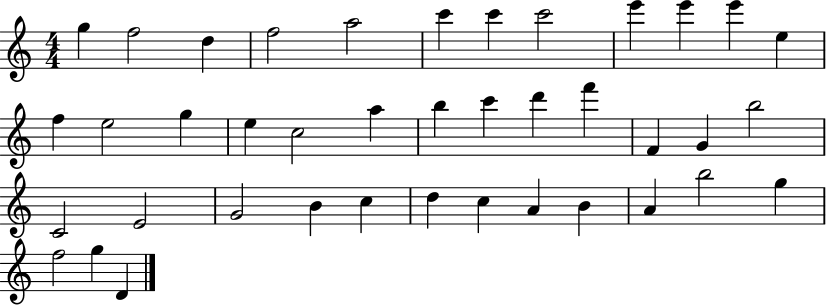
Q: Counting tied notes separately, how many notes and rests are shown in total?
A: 40